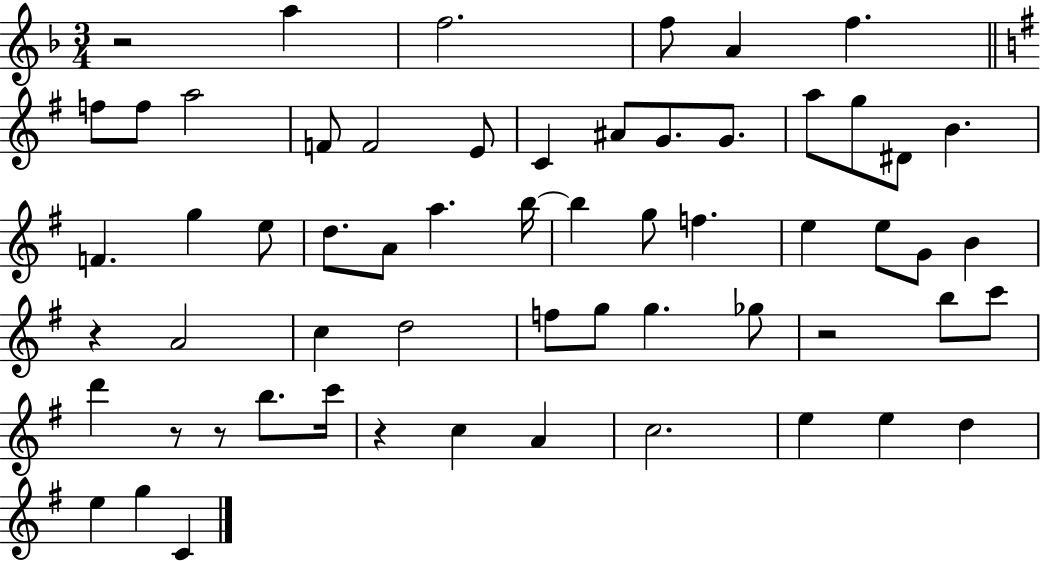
{
  \clef treble
  \numericTimeSignature
  \time 3/4
  \key f \major
  r2 a''4 | f''2. | f''8 a'4 f''4. | \bar "||" \break \key g \major f''8 f''8 a''2 | f'8 f'2 e'8 | c'4 ais'8 g'8. g'8. | a''8 g''8 dis'8 b'4. | \break f'4. g''4 e''8 | d''8. a'8 a''4. b''16~ | b''4 g''8 f''4. | e''4 e''8 g'8 b'4 | \break r4 a'2 | c''4 d''2 | f''8 g''8 g''4. ges''8 | r2 b''8 c'''8 | \break d'''4 r8 r8 b''8. c'''16 | r4 c''4 a'4 | c''2. | e''4 e''4 d''4 | \break e''4 g''4 c'4 | \bar "|."
}